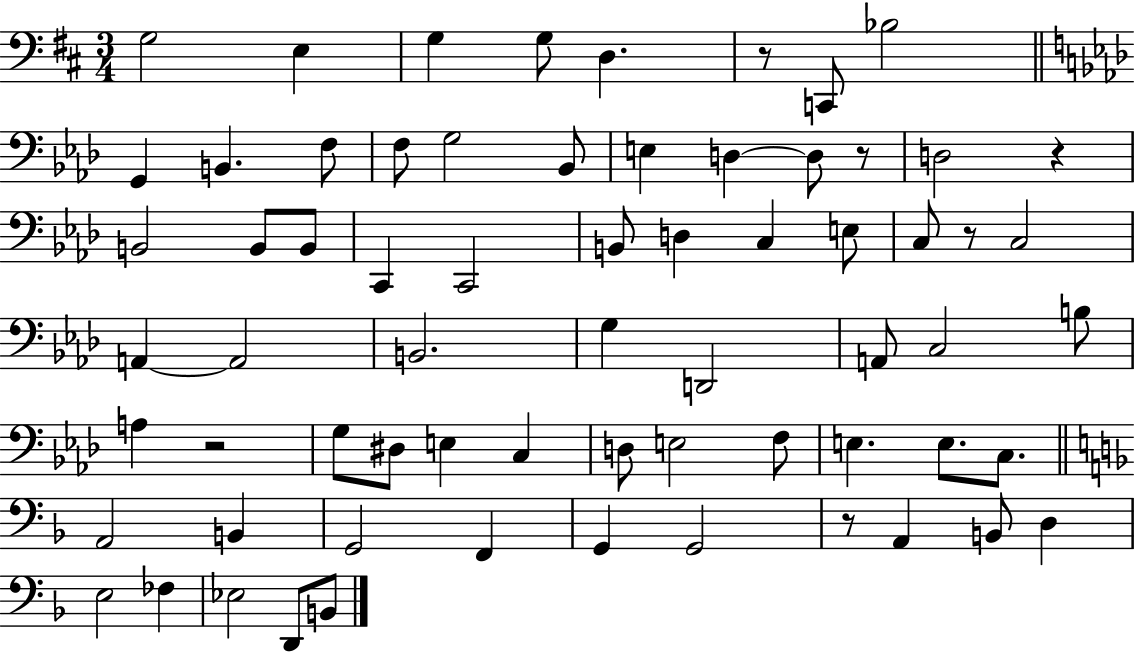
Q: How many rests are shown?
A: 6